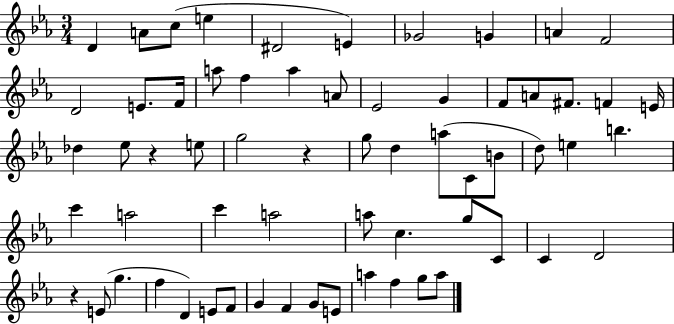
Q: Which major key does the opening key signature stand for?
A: Eb major